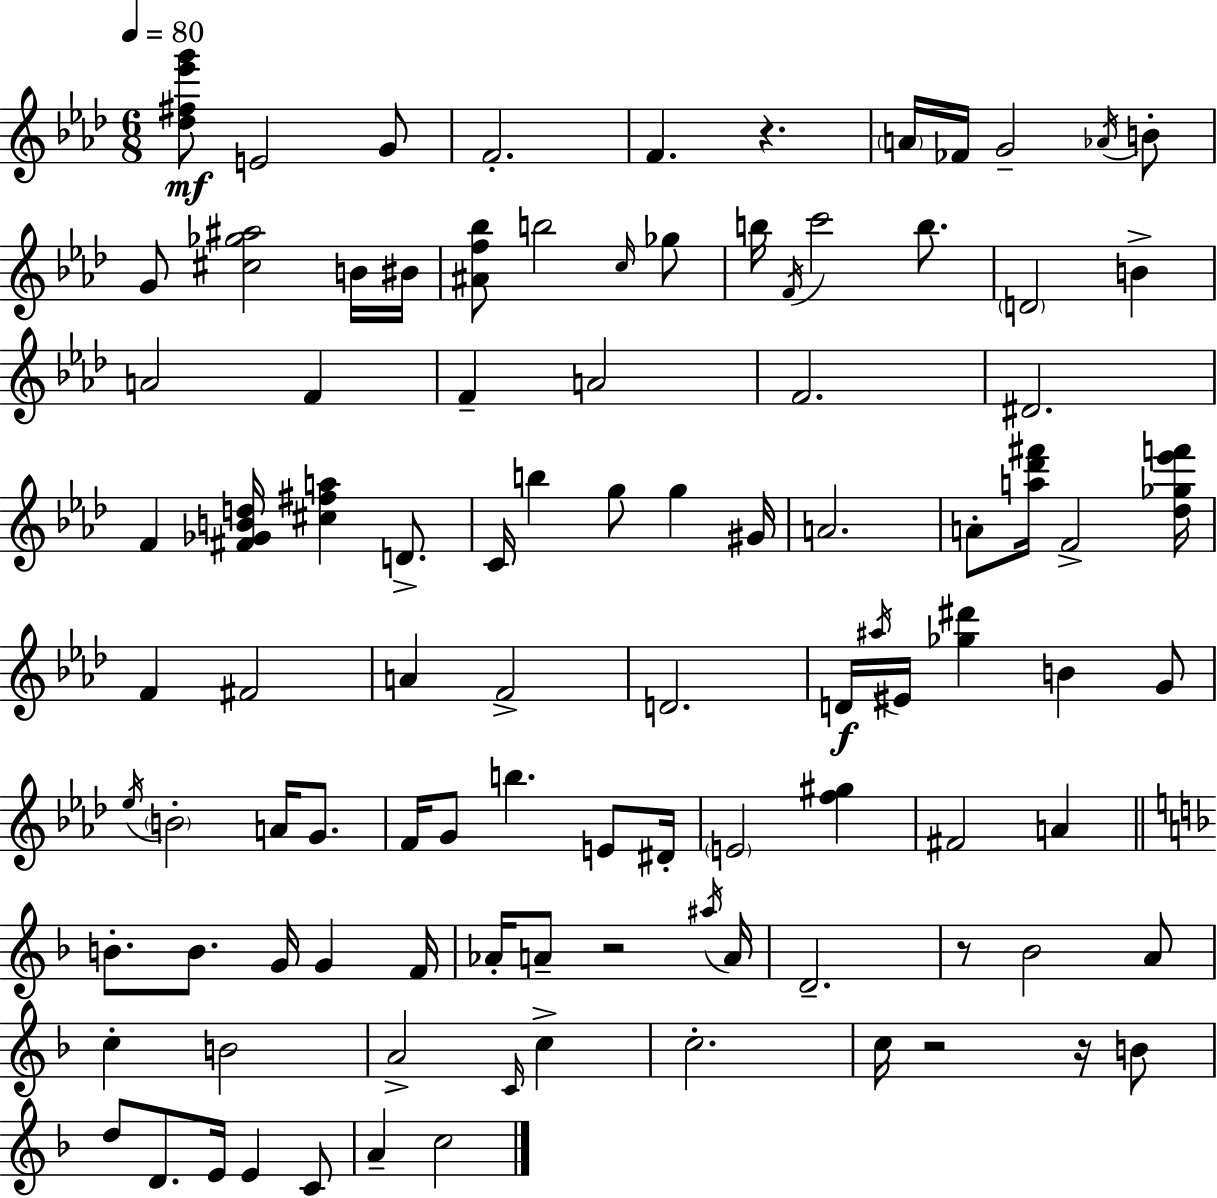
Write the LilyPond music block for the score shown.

{
  \clef treble
  \numericTimeSignature
  \time 6/8
  \key f \minor
  \tempo 4 = 80
  <des'' fis'' ees''' g'''>8\mf e'2 g'8 | f'2.-. | f'4. r4. | \parenthesize a'16 fes'16 g'2-- \acciaccatura { aes'16 } b'8-. | \break g'8 <cis'' ges'' ais''>2 b'16 bis'16 | <ais' f'' bes''>8 b''2 \grace { c''16 } ges''8 | b''16 \acciaccatura { f'16 } c'''2 b''8. | \parenthesize d'2 b'4-> | \break a'2 f'4 | f'4-- a'2 | f'2. | dis'2. | \break f'4 <fis' ges' b' d''>16 <cis'' fis'' a''>4 d'8.-> | c'16 b''4 g''8 g''4 gis'16 | a'2. | a'8-. <a'' des''' fis'''>16 f'2-> <des'' ges'' ees''' f'''>16 | \break f'4 fis'2 | a'4 f'2-> | d'2. | d'16\f \acciaccatura { ais''16 } eis'16 <ges'' dis'''>4 b'4 g'8 | \break \acciaccatura { ees''16 } \parenthesize b'2-. a'16 g'8. | f'16 g'8 b''4. e'8 dis'16-. | \parenthesize e'2 <f'' gis''>4 | fis'2 a'4 | \break \bar "||" \break \key d \minor b'8.-. b'8. g'16 g'4 f'16 | aes'16-. a'8-- r2 \acciaccatura { ais''16 } a'16 | d'2.-- | r8 bes'2 a'8 | \break c''4-. b'2 | a'2-> \grace { c'16 } c''4-> | c''2.-. | c''16 r2 r16 b'8 | \break d''8 d'8. e'16 e'4 c'8 | a'4-- c''2 | \bar "|."
}